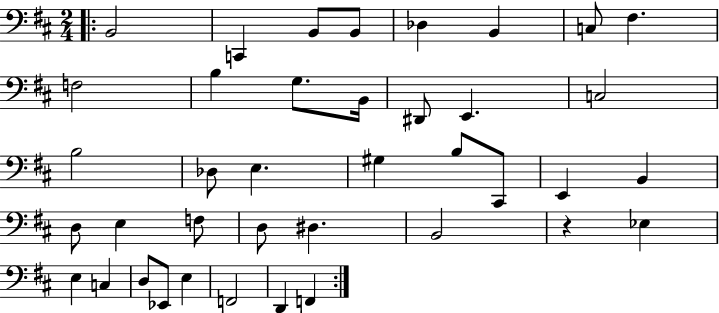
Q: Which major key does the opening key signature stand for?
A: D major